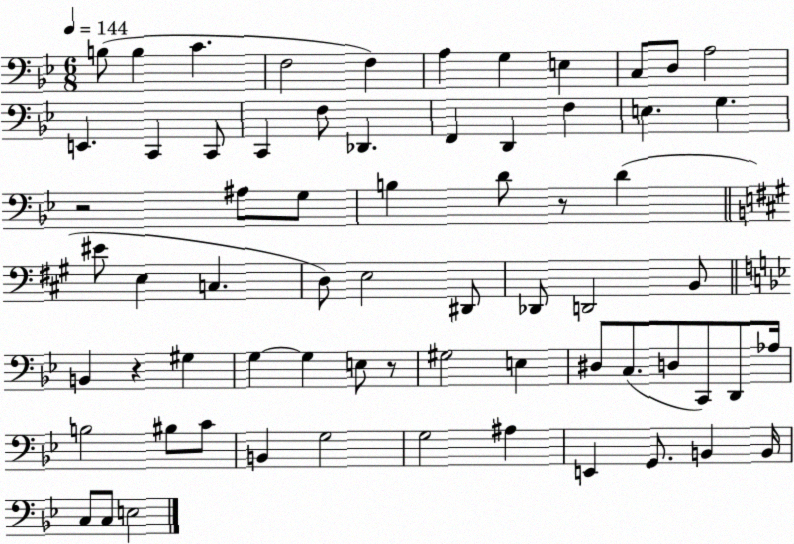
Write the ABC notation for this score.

X:1
T:
M:6/8
L:1/8
Q:1/4=144
K:Bb clef=bass
(=B, =B,2 C3 | F,4 F,2) | A,2 G,2 =E,2 | C, D, A,4 |
=E,,3 C,,2 C,, | C,,2 F, _D,,3 | F,,2 D,,2 F,2 | =E,3 G,3 |
z4 ^A, G, | =B,2 D z (D2 ||
K:A clef=bass
^E =E,2 =C,3 | D,) E,4 ^D,, | _D,, =D,,4 B,, ||
K:Bb clef=bass
=B,,2 z2 ^G,2 | G,2- G,2 =E, z | ^G,4 =E,2 | ^D, (C,3/2 =D, C,,) =D,, _A,/2 |
=B,4 ^B, C | =B,,2 G,4 | G,4 ^A,2 | =E,,2 G,,3/2 =B,,2 =B,,/2 |
C, C, =E,4 |]